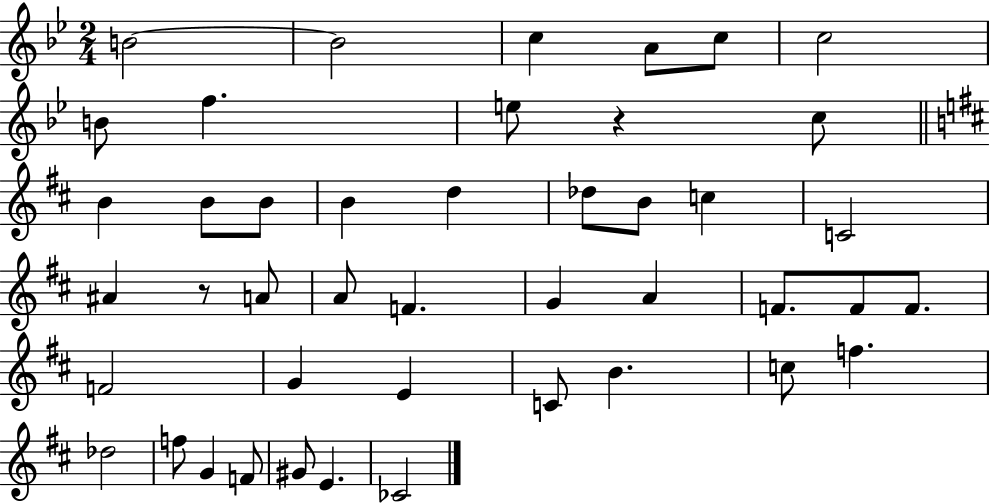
{
  \clef treble
  \numericTimeSignature
  \time 2/4
  \key bes \major
  b'2~ | b'2 | c''4 a'8 c''8 | c''2 | \break b'8 f''4. | e''8 r4 c''8 | \bar "||" \break \key b \minor b'4 b'8 b'8 | b'4 d''4 | des''8 b'8 c''4 | c'2 | \break ais'4 r8 a'8 | a'8 f'4. | g'4 a'4 | f'8. f'8 f'8. | \break f'2 | g'4 e'4 | c'8 b'4. | c''8 f''4. | \break des''2 | f''8 g'4 f'8 | gis'8 e'4. | ces'2 | \break \bar "|."
}